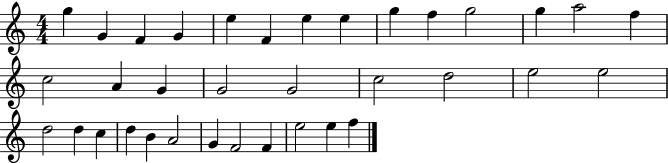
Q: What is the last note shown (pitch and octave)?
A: F5